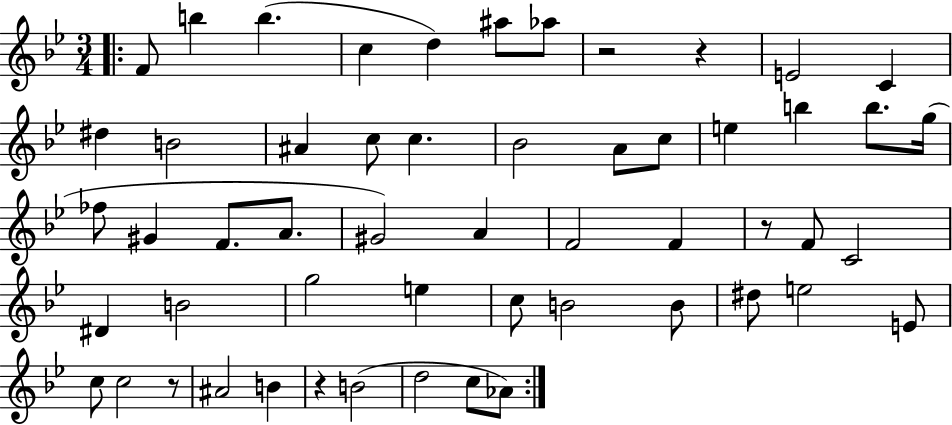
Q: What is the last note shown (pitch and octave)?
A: Ab4